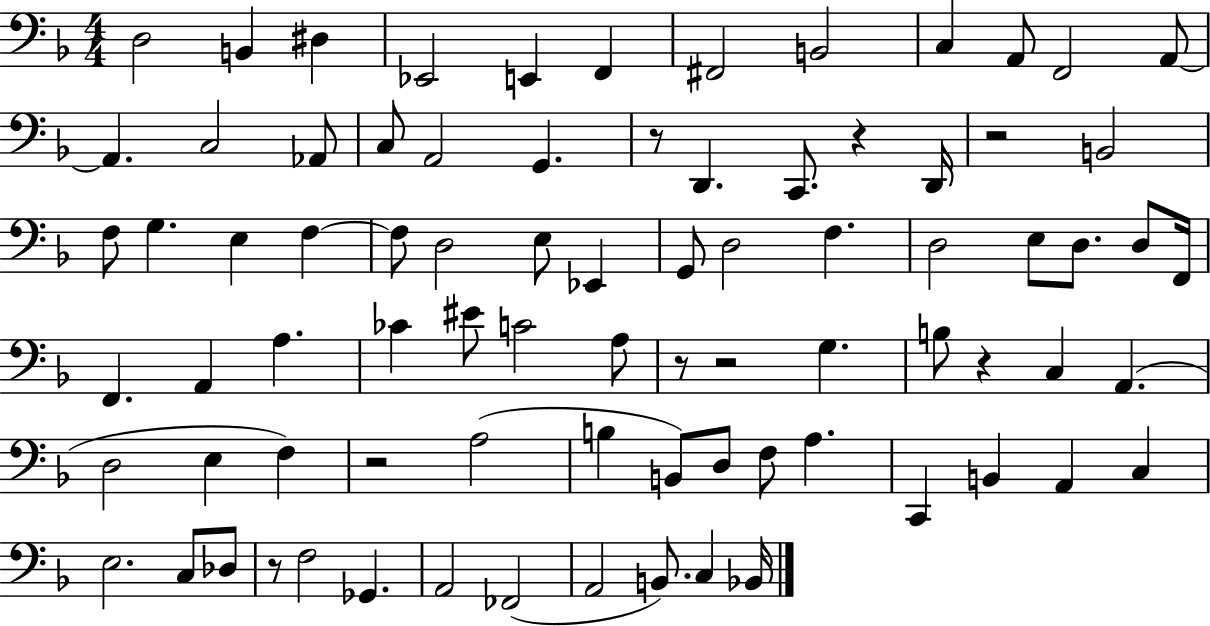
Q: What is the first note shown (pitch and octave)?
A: D3